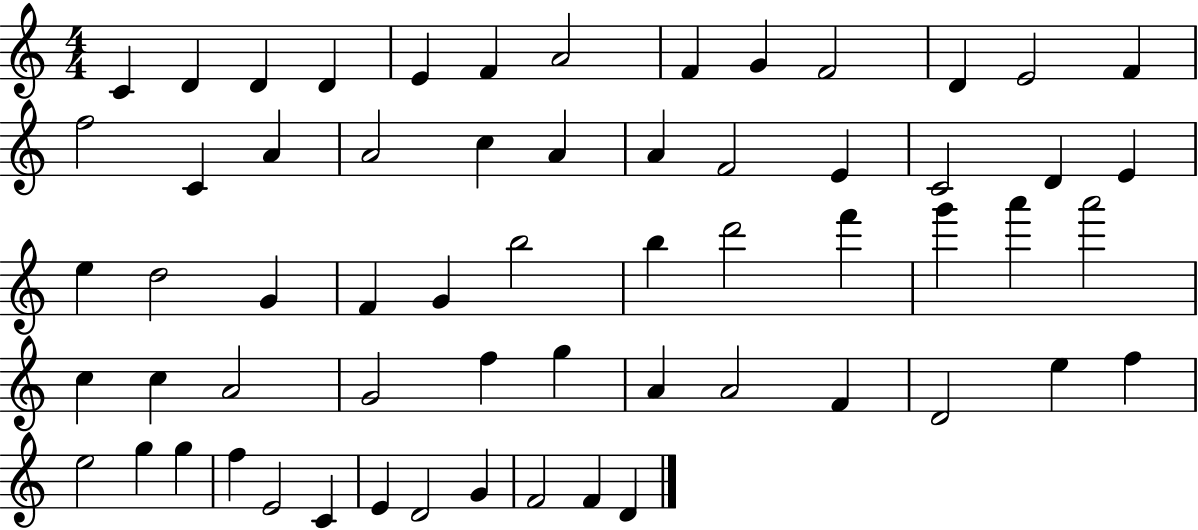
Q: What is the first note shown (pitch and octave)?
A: C4